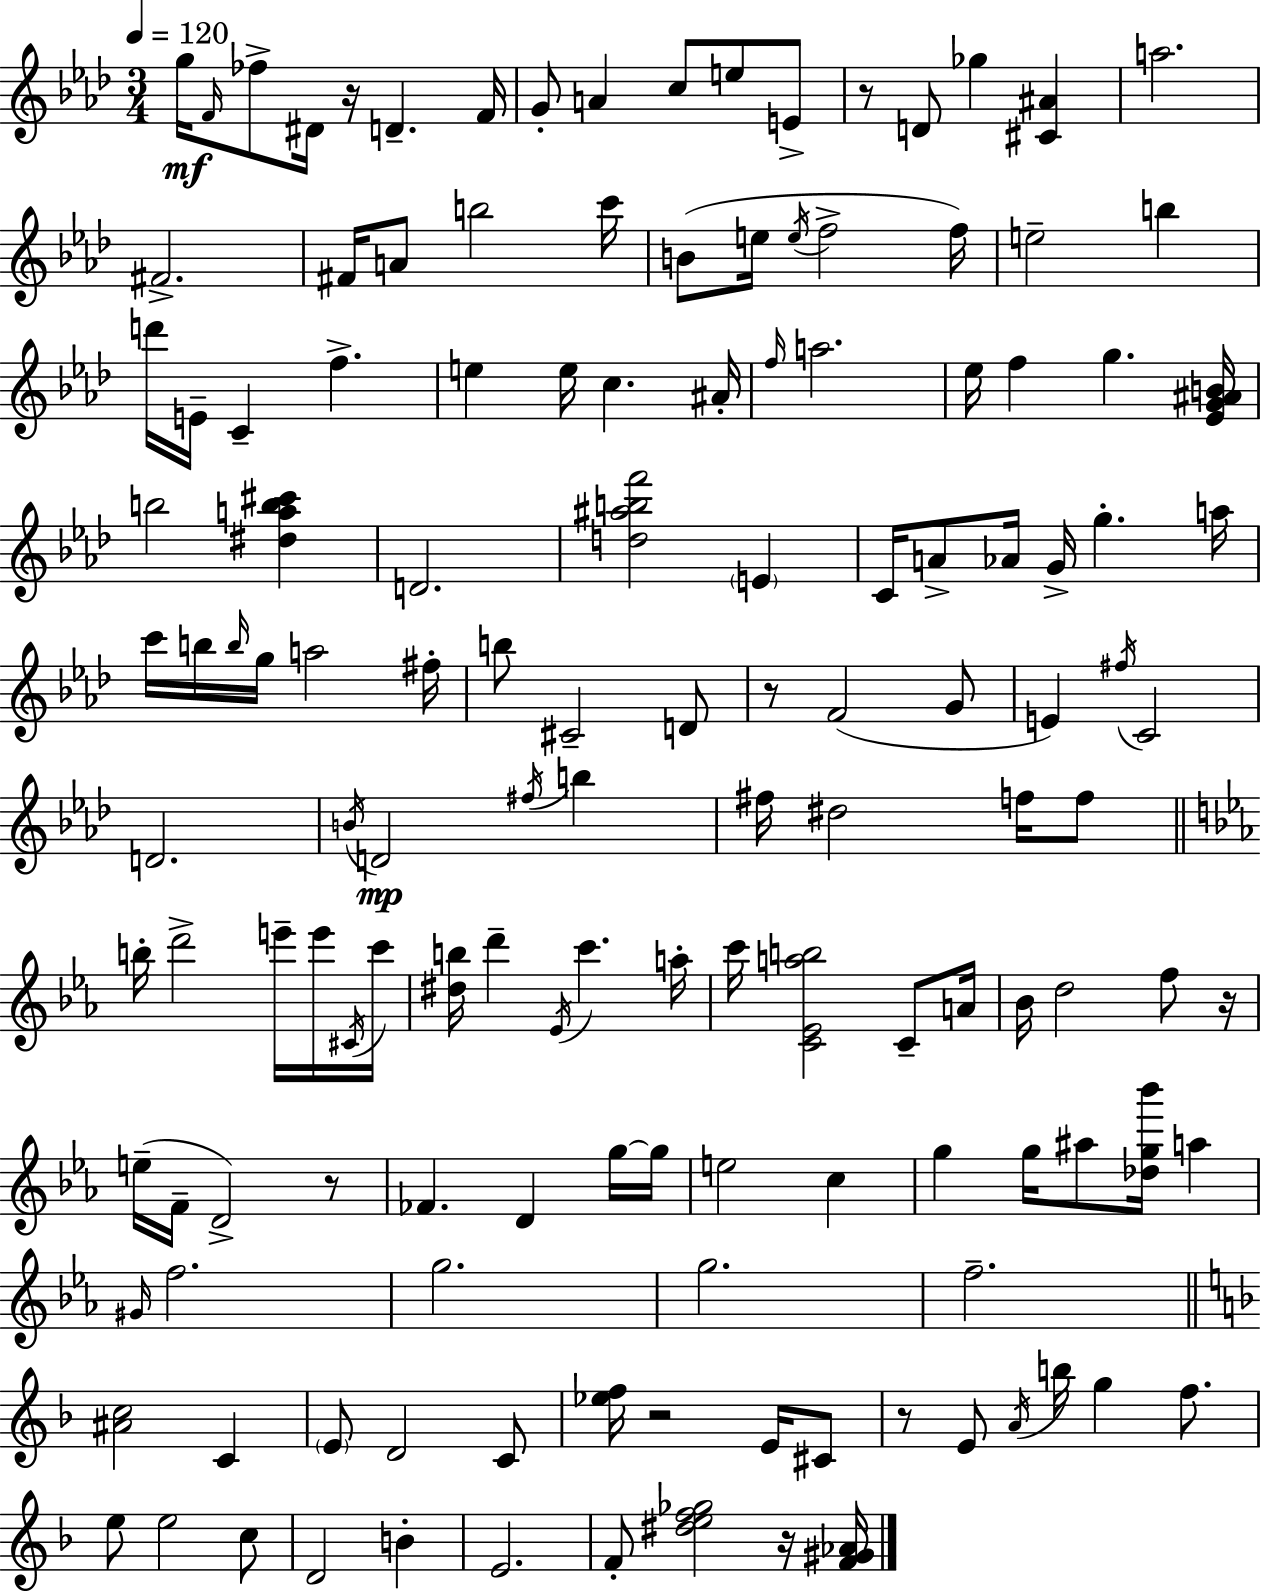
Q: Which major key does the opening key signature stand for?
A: Ab major